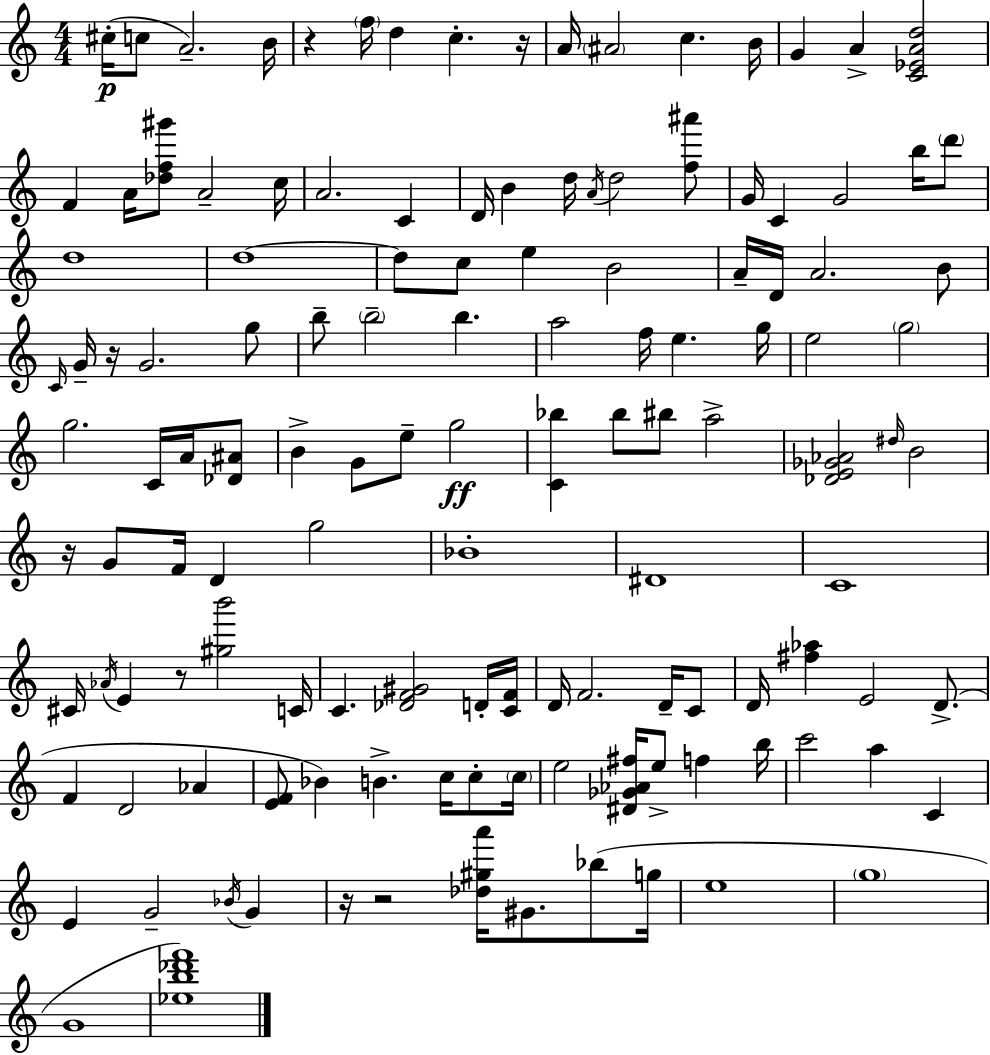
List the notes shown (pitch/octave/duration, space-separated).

C#5/s C5/e A4/h. B4/s R/q F5/s D5/q C5/q. R/s A4/s A#4/h C5/q. B4/s G4/q A4/q [C4,Eb4,A4,D5]/h F4/q A4/s [Db5,F5,G#6]/e A4/h C5/s A4/h. C4/q D4/s B4/q D5/s {A4/s} D5/h [F5,A#6]/e G4/s C4/q G4/h B5/s D6/e D5/w D5/w D5/e C5/e E5/q B4/h A4/s D4/s A4/h. B4/e {C4/s} G4/s R/s G4/h. G5/e B5/e B5/h B5/q. A5/h F5/s E5/q. G5/s E5/h G5/h G5/h. C4/s A4/s [Db4,A#4]/e B4/q G4/e E5/e G5/h [C4,Bb5]/q Bb5/e B#5/e A5/h [Db4,E4,Gb4,Ab4]/h {D#5/s} B4/h R/s G4/e F4/s D4/q G5/h Bb4/w D#4/w C4/w C#4/s {Ab4/s} E4/q R/e [G#5,B6]/h C4/s C4/q. [Db4,F4,G#4]/h D4/s [C4,F4]/s D4/s F4/h. D4/s C4/e D4/s [F#5,Ab5]/q E4/h D4/e. F4/q D4/h Ab4/q [E4,F4]/e Bb4/q B4/q. C5/s C5/e C5/s E5/h [D#4,Gb4,Ab4,F#5]/s E5/e F5/q B5/s C6/h A5/q C4/q E4/q G4/h {Bb4/s} G4/q R/s R/h [Db5,G#5,A6]/s G#4/e. Bb5/e G5/s E5/w G5/w G4/w [Eb5,B5,Db6,F6]/w